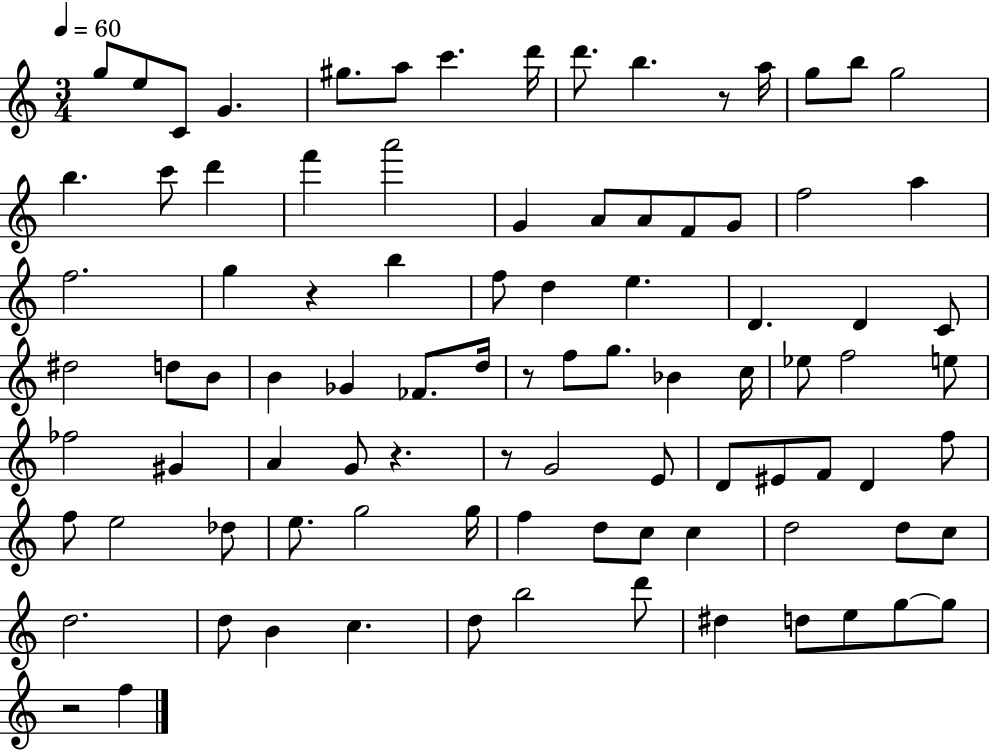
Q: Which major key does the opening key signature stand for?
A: C major